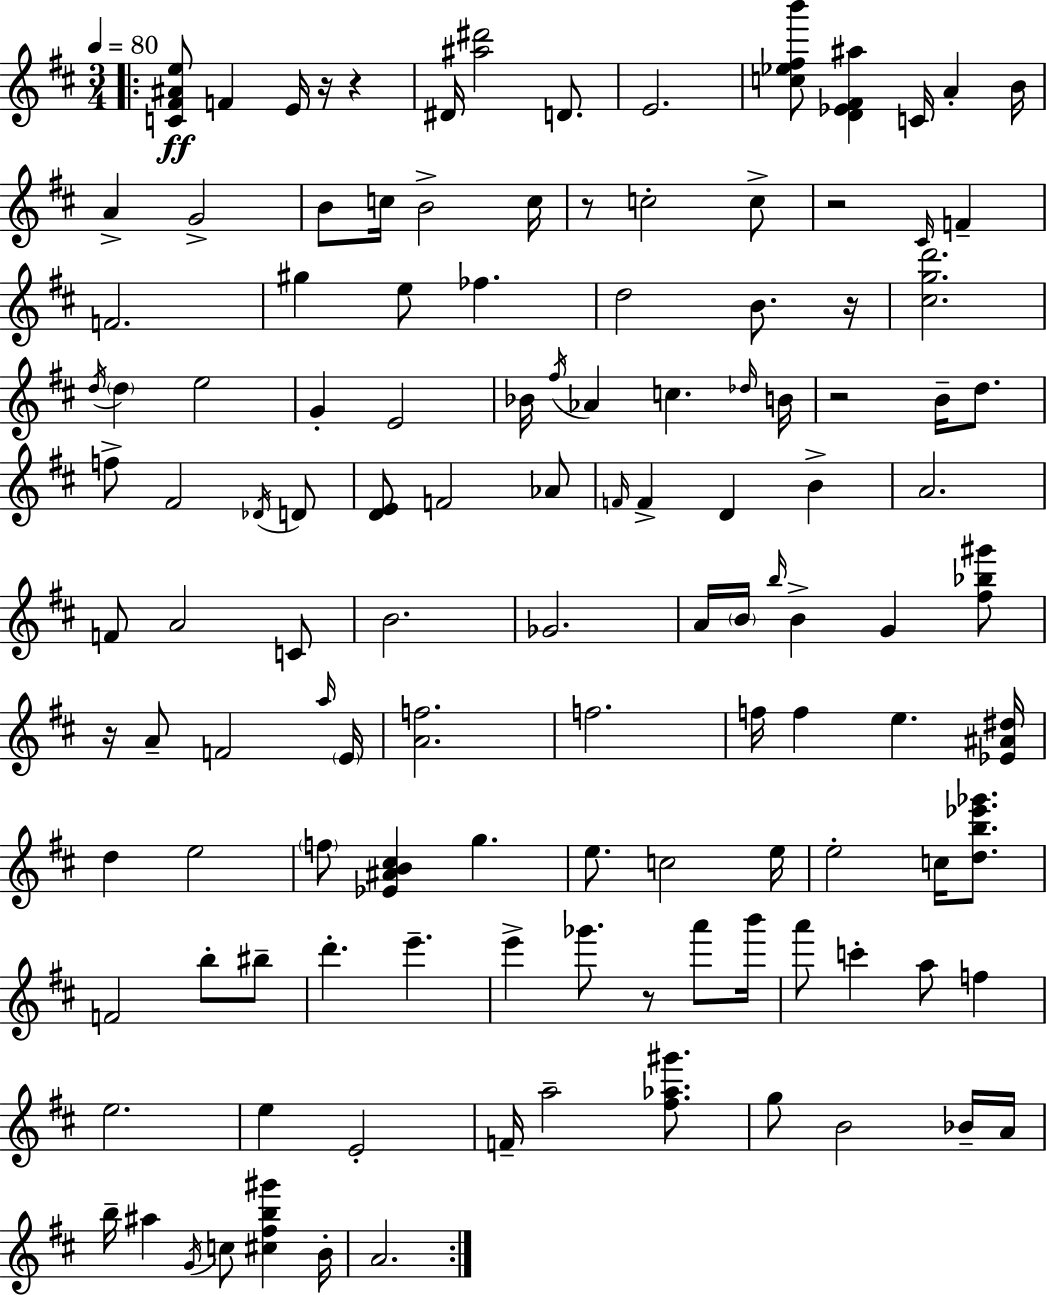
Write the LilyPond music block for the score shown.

{
  \clef treble
  \numericTimeSignature
  \time 3/4
  \key d \major
  \tempo 4 = 80
  \repeat volta 2 { \bar ".|:" <c' fis' ais' e''>8\ff f'4 e'16 r16 r4 | dis'16 <ais'' dis'''>2 d'8. | e'2. | <c'' ees'' fis'' b'''>8 <d' ees' fis' ais''>4 c'16 a'4-. b'16 | \break a'4-> g'2-> | b'8 c''16 b'2-> c''16 | r8 c''2-. c''8-> | r2 \grace { cis'16 } f'4-- | \break f'2. | gis''4 e''8 fes''4. | d''2 b'8. r16 | <cis'' g'' d'''>2. | \break \acciaccatura { d''16 } \parenthesize d''4 e''2 | g'4-. e'2 | bes'16 \acciaccatura { fis''16 } aes'4 c''4. \grace { des''16 } b'16 | r2 b'16-- d''8. | \break f''8-> fis'2 \acciaccatura { des'16 } d'8 | <d' e'>8 f'2 aes'8 | \grace { f'16 } f'4-> d'4 b'4-> | a'2. | \break f'8 a'2 c'8 | b'2. | ges'2. | a'16 \parenthesize b'16 \grace { b''16 } b'4-> g'4 <fis'' bes'' gis'''>8 | \break r16 a'8-- f'2 \grace { a''16 } \parenthesize e'16 | <a' f''>2. | f''2. | f''16 f''4 e''4. <ees' ais' dis''>16 | \break d''4 e''2 | \parenthesize f''8 <ees' ais' b' cis''>4 g''4. | e''8. c''2 e''16 | e''2-. c''16 <d'' b'' ees''' ges'''>8. | \break f'2 b''8-. bis''8-- | d'''4.-. e'''4.-- | e'''4-> ges'''8. r8 a'''8 b'''16 | a'''8 c'''4-. a''8 f''4 | \break e''2. | e''4 e'2-. | f'16-- a''2-- <fis'' aes'' gis'''>8. | g''8 b'2 bes'16-- a'16 | \break b''16-- ais''4 \acciaccatura { g'16 } c''8 <cis'' fis'' b'' gis'''>4 b'16-. | a'2. | }
}